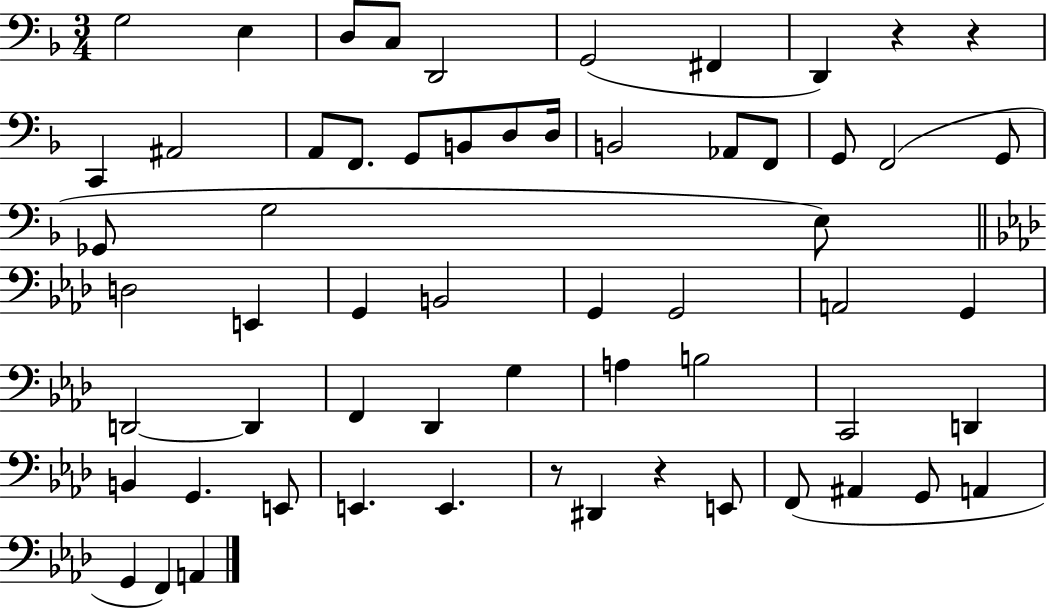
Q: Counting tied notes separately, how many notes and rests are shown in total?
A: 60